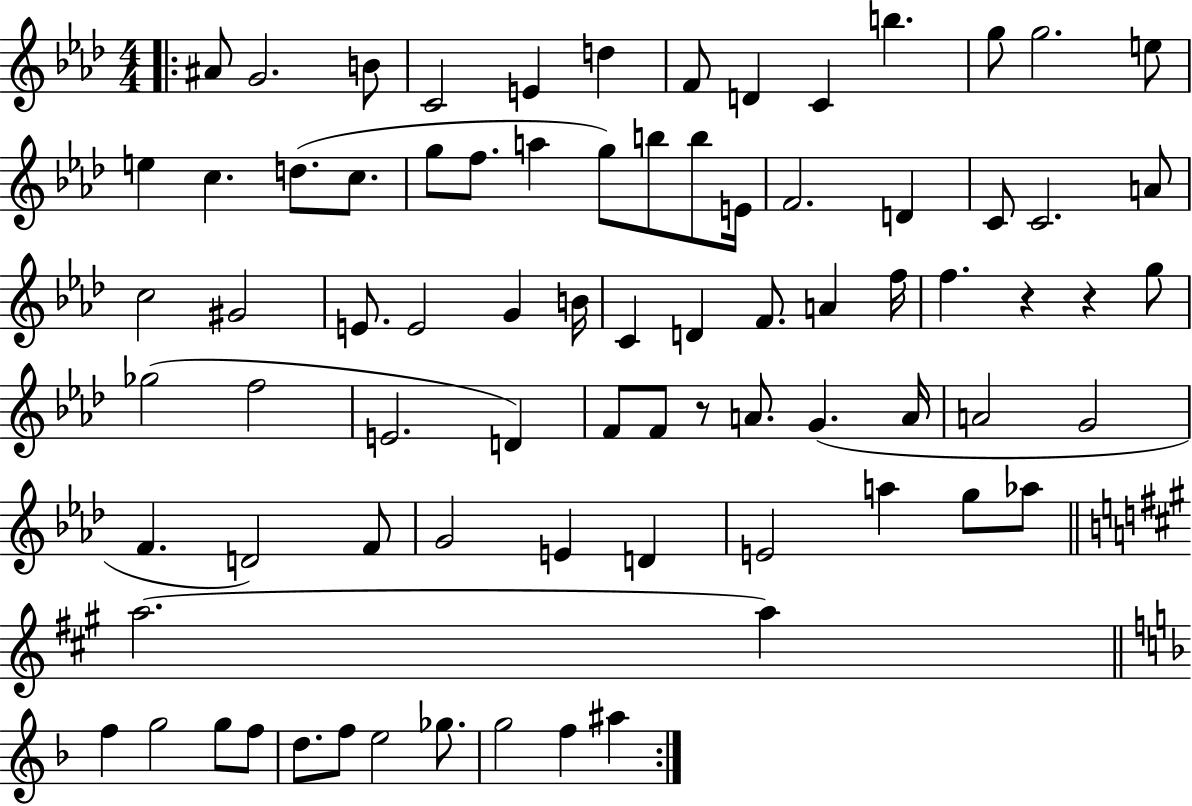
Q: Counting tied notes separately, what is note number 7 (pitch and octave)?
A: F4